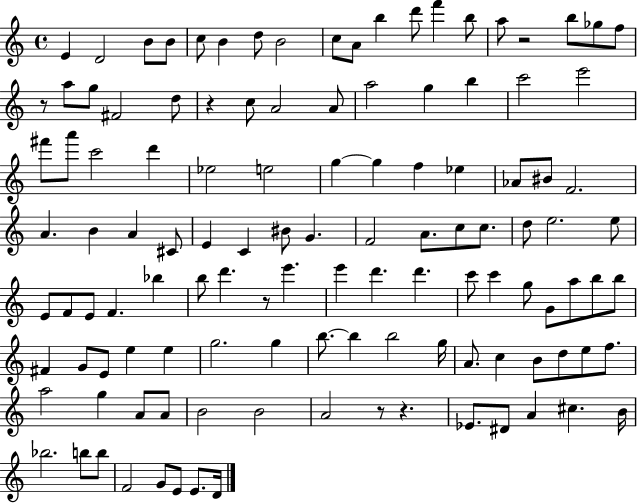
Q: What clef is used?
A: treble